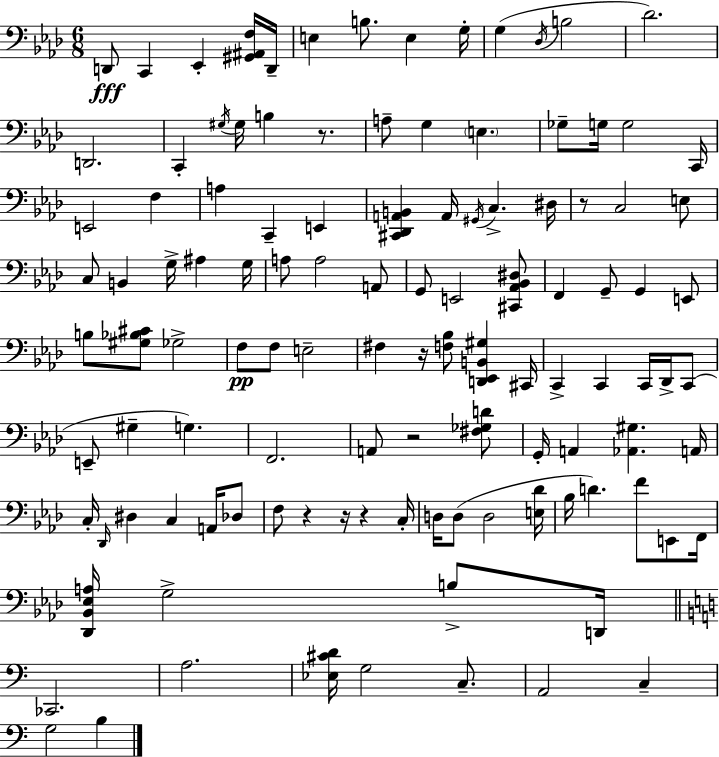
X:1
T:
M:6/8
L:1/8
K:Fm clef=bass
!fff!=D,, C,,2 .E,,2 [^G,,^A,,F,]/2 !tenuto!=D,,/2 | =E,2 =B,3/2 =E,2 .G,/2 | (G,2 {/D,/2} =B,4 | D6) |
=D,,6 | .C,,2 {/^G,/2} ^G,/2 =B,2 z3/2 | !tenuto!=A, G,2 =E,3 | !tenuto!_G, =G,/2 =G,4 C,,/2 |
=E,,4 F,2 | =A,2 !tenuto!C,,2 =E,,2 | [^C,,D,,=A,,=B,,]2 =A,,/2 {/^G,,/2} !accent!=C,3 ^D,/2 | z C,4 =E, |
C, =B,,2 !accent!G,/2 ^A,2 G,/2 | =A, =A,4 =A,, | G,, =E,,4 [^C,,A,,B,,^D,] | F,,2 !tenuto!G,, G,,2 =E,, |
=B, [^G,_B,^C] !accent!_G,4 | !pp!F, F, !tenuto!=E,4 | ^F,2 z/2 [=F,B,] [=D,,E,,=B,,^G,]2 ^C,,/2 | !accent!C,,2 C,,2 C,,/2 !accent!D,,/2 (C,, |
!tenuto!=E,, !tenuto!^G,2 =G,3) | F,,6 | =A,, z4 [^F,_G,=D] | .G,,/2 =A,,2 [_A,,^G,]3 =A,,/2 |
.C,/2 {D,,/2} ^D,2 C,2 =A,,/2 _D, | F, z2 z/2 z2 .C,/2 | =D,/2 (=D, =D,4 [=E,_D]/2 | B,/2 =D3) F =E,, F,,/2 |
[D,,B,,E,=A,]/2 !accent!G,4 !accent!=B, =D,,/2 ||
K:C clef=bass
_C,,6 | A,6 | [_E,^CD]/2 G,4 !tenuto!=C,3/2 | A,,4 !tenuto!C,2 |
G,4 B,2 |]